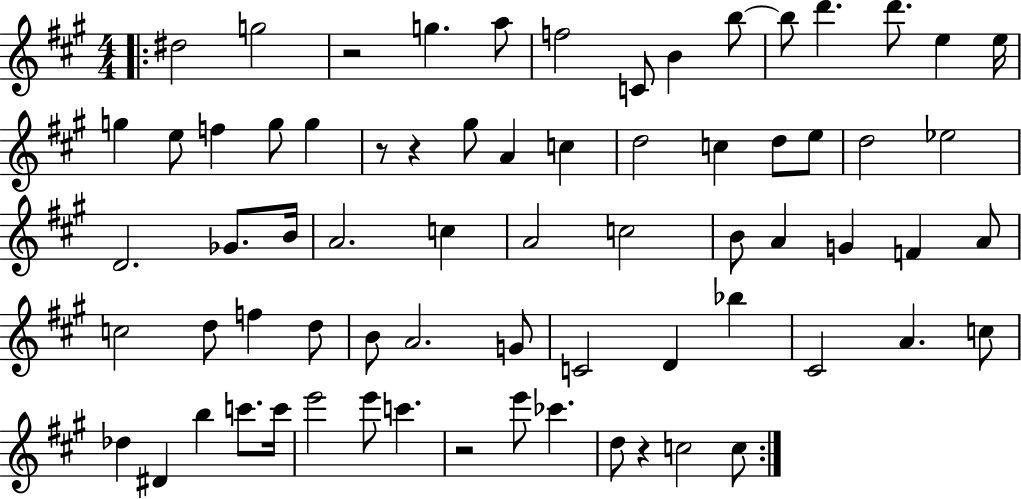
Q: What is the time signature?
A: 4/4